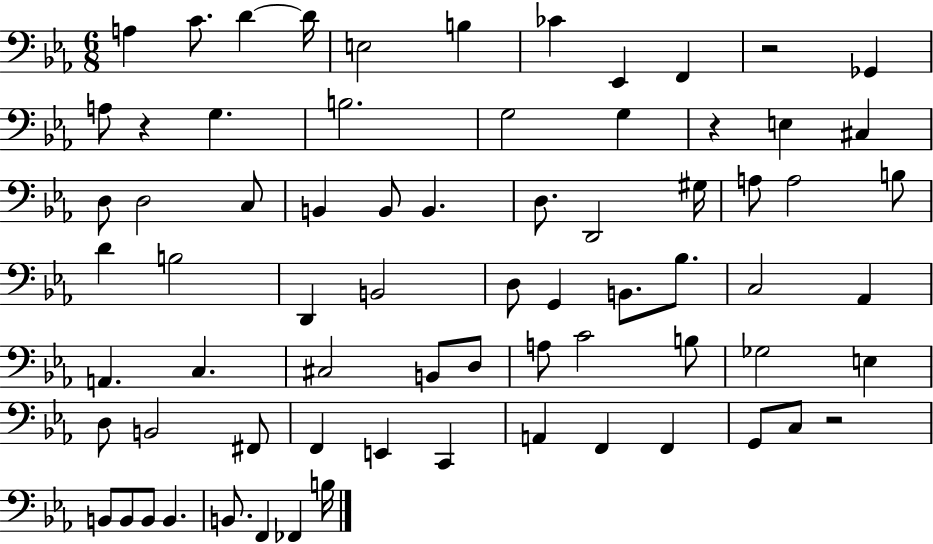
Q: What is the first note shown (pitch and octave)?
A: A3